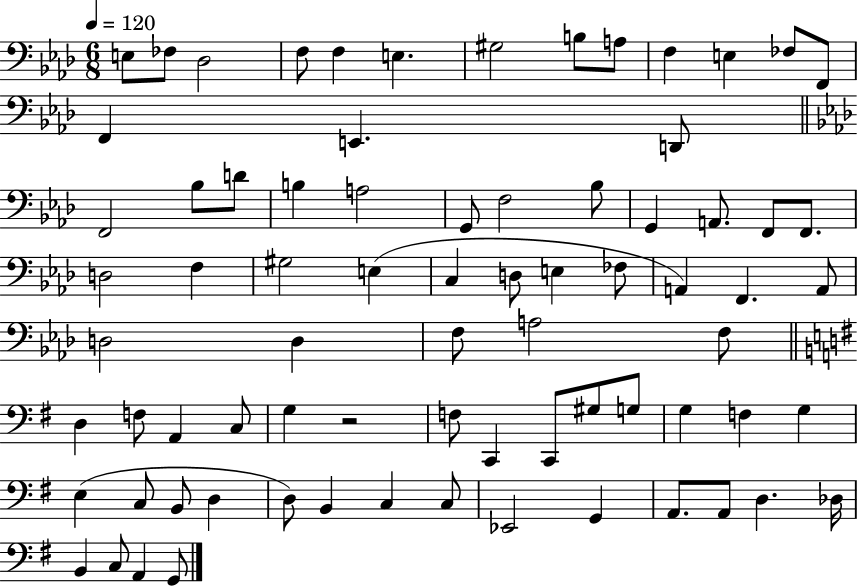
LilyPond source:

{
  \clef bass
  \numericTimeSignature
  \time 6/8
  \key aes \major
  \tempo 4 = 120
  e8 fes8 des2 | f8 f4 e4. | gis2 b8 a8 | f4 e4 fes8 f,8 | \break f,4 e,4. d,8 | \bar "||" \break \key f \minor f,2 bes8 d'8 | b4 a2 | g,8 f2 bes8 | g,4 a,8. f,8 f,8. | \break d2 f4 | gis2 e4( | c4 d8 e4 fes8 | a,4) f,4. a,8 | \break d2 d4 | f8 a2 f8 | \bar "||" \break \key g \major d4 f8 a,4 c8 | g4 r2 | f8 c,4 c,8 gis8 g8 | g4 f4 g4 | \break e4( c8 b,8 d4 | d8) b,4 c4 c8 | ees,2 g,4 | a,8. a,8 d4. des16 | \break b,4 c8 a,4 g,8 | \bar "|."
}